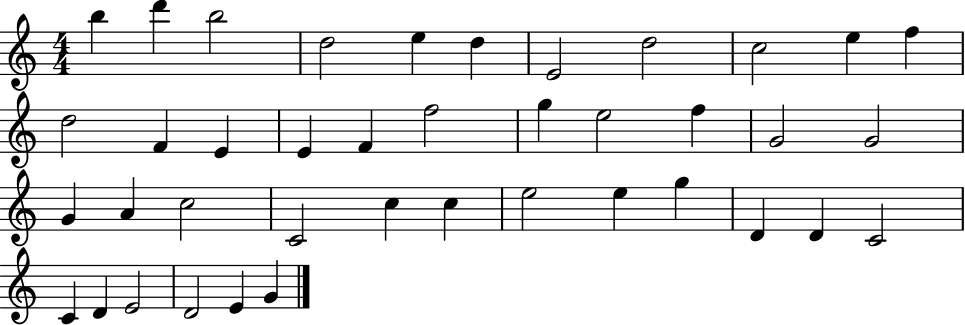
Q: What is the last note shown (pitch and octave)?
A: G4